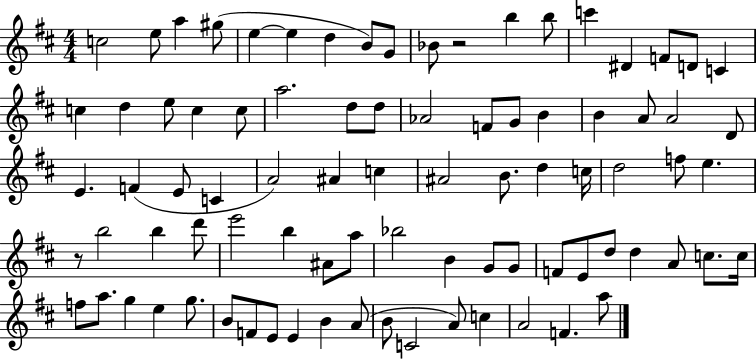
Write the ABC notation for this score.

X:1
T:
M:4/4
L:1/8
K:D
=c4 e a2 (^g | e2- e2 d2 B) G | _B z4 =b2 =b | =c'2 ^D2 =F =D =C2 |
=c2 d2 e =c2 =c | a6 d d | _A4 =F G B2 | B2 A A4 D |
E3 (=F2 E =C2 | A4) ^A2 =c2 | ^A4 B3/2 d2 =c/2 | d4 =f e3 |
z b4 b2 d' | e'4 b2 ^A =a | _b4 =B2 G G | =F E d d2 A =c3/2 =c/2 |
=f a3/2 g2 e2 g3/2 | B =F E E2 B2 (A | B =C4 A) =c2 | A4 =F3 a |]